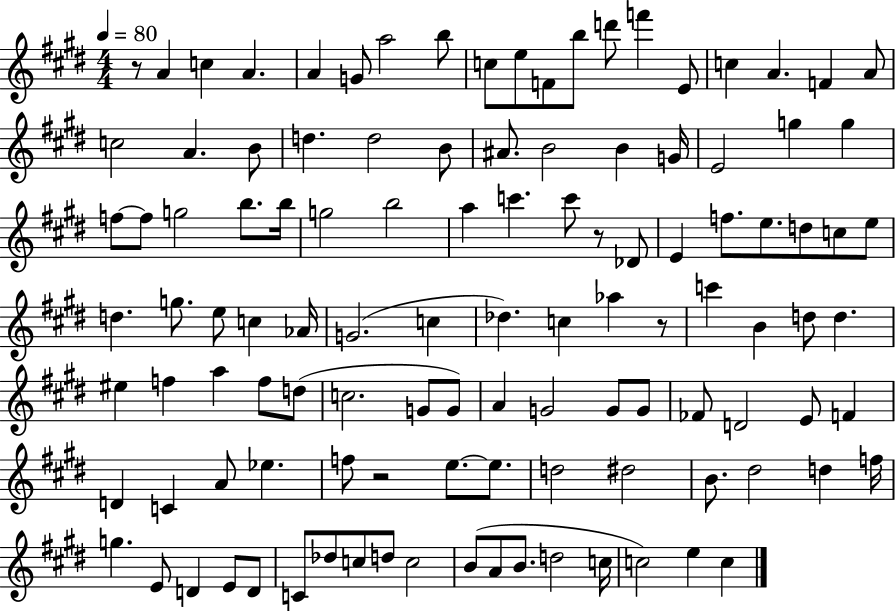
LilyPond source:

{
  \clef treble
  \numericTimeSignature
  \time 4/4
  \key e \major
  \tempo 4 = 80
  r8 a'4 c''4 a'4. | a'4 g'8 a''2 b''8 | c''8 e''8 f'8 b''8 d'''8 f'''4 e'8 | c''4 a'4. f'4 a'8 | \break c''2 a'4. b'8 | d''4. d''2 b'8 | ais'8. b'2 b'4 g'16 | e'2 g''4 g''4 | \break f''8~ f''8 g''2 b''8. b''16 | g''2 b''2 | a''4 c'''4. c'''8 r8 des'8 | e'4 f''8. e''8. d''8 c''8 e''8 | \break d''4. g''8. e''8 c''4 aes'16 | g'2.( c''4 | des''4.) c''4 aes''4 r8 | c'''4 b'4 d''8 d''4. | \break eis''4 f''4 a''4 f''8 d''8( | c''2. g'8 g'8) | a'4 g'2 g'8 g'8 | fes'8 d'2 e'8 f'4 | \break d'4 c'4 a'8 ees''4. | f''8 r2 e''8.~ e''8. | d''2 dis''2 | b'8. dis''2 d''4 f''16 | \break g''4. e'8 d'4 e'8 d'8 | c'8 des''8 c''8 d''8 c''2 | b'8( a'8 b'8. d''2 c''16 | c''2) e''4 c''4 | \break \bar "|."
}